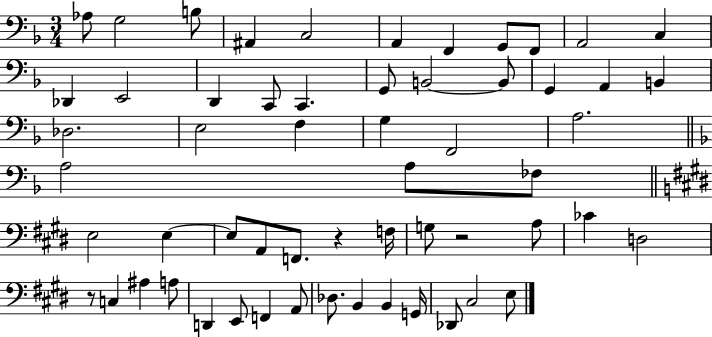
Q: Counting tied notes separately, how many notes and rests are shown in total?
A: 58